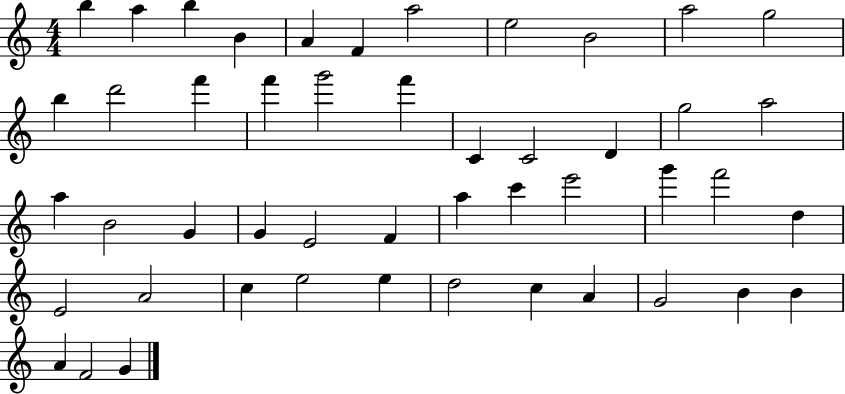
B5/q A5/q B5/q B4/q A4/q F4/q A5/h E5/h B4/h A5/h G5/h B5/q D6/h F6/q F6/q G6/h F6/q C4/q C4/h D4/q G5/h A5/h A5/q B4/h G4/q G4/q E4/h F4/q A5/q C6/q E6/h G6/q F6/h D5/q E4/h A4/h C5/q E5/h E5/q D5/h C5/q A4/q G4/h B4/q B4/q A4/q F4/h G4/q